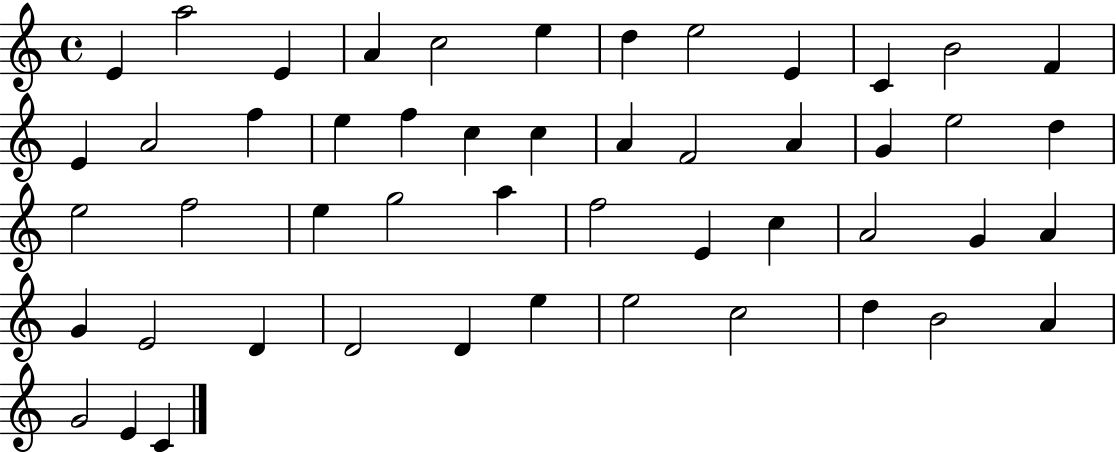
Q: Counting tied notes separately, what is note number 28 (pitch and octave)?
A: E5